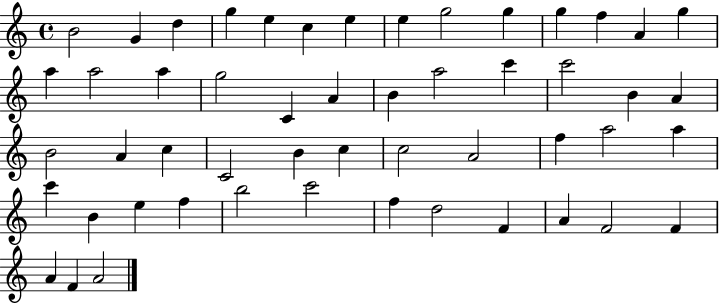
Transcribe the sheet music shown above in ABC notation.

X:1
T:
M:C
L:1/8
K:C
B4 G2 d2 | g2 e2 c2 e2 | e2 g4 g2 | g2 f2 A2 g2 |
a2 a4 a2 | g4 C2 A2 | B2 a4 c'2 | c'4 B2 A2 |
B4 A2 c2 | C4 B2 c2 | c4 A4 | f2 a4 a2 |
c'2 B2 e2 f2 | b4 c'4 | f2 d4 F2 | A2 F4 F2 |
A2 F2 A4 |]